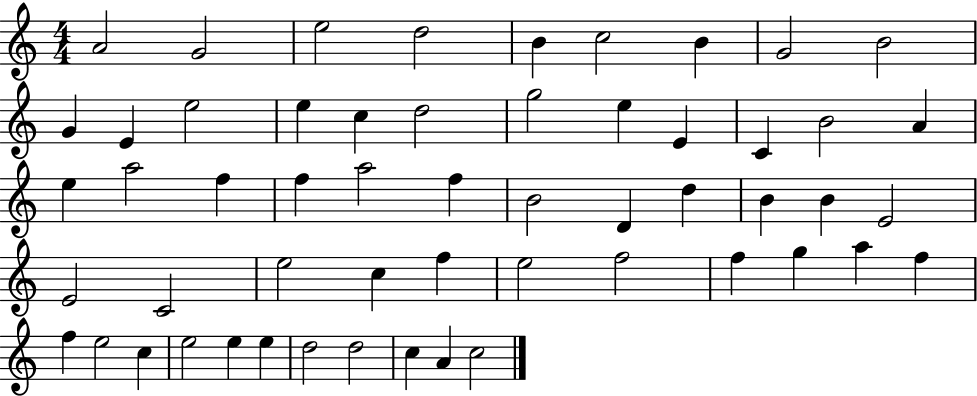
X:1
T:
M:4/4
L:1/8
K:C
A4 G4 | e4 d4 | B2 c4 B2 | G4 B4 |
G2 E2 e4 | e2 c2 d4 | g4 e2 E2 | C2 B4 A2 |
e2 a4 f2 | f2 a4 f2 | B4 D2 d2 | B2 B2 E4 |
E4 C4 | e4 c2 f2 | e4 f4 | f2 g2 a2 f2 |
f2 e4 c2 | e4 e2 e2 | d4 d4 | c2 A2 c4 |]